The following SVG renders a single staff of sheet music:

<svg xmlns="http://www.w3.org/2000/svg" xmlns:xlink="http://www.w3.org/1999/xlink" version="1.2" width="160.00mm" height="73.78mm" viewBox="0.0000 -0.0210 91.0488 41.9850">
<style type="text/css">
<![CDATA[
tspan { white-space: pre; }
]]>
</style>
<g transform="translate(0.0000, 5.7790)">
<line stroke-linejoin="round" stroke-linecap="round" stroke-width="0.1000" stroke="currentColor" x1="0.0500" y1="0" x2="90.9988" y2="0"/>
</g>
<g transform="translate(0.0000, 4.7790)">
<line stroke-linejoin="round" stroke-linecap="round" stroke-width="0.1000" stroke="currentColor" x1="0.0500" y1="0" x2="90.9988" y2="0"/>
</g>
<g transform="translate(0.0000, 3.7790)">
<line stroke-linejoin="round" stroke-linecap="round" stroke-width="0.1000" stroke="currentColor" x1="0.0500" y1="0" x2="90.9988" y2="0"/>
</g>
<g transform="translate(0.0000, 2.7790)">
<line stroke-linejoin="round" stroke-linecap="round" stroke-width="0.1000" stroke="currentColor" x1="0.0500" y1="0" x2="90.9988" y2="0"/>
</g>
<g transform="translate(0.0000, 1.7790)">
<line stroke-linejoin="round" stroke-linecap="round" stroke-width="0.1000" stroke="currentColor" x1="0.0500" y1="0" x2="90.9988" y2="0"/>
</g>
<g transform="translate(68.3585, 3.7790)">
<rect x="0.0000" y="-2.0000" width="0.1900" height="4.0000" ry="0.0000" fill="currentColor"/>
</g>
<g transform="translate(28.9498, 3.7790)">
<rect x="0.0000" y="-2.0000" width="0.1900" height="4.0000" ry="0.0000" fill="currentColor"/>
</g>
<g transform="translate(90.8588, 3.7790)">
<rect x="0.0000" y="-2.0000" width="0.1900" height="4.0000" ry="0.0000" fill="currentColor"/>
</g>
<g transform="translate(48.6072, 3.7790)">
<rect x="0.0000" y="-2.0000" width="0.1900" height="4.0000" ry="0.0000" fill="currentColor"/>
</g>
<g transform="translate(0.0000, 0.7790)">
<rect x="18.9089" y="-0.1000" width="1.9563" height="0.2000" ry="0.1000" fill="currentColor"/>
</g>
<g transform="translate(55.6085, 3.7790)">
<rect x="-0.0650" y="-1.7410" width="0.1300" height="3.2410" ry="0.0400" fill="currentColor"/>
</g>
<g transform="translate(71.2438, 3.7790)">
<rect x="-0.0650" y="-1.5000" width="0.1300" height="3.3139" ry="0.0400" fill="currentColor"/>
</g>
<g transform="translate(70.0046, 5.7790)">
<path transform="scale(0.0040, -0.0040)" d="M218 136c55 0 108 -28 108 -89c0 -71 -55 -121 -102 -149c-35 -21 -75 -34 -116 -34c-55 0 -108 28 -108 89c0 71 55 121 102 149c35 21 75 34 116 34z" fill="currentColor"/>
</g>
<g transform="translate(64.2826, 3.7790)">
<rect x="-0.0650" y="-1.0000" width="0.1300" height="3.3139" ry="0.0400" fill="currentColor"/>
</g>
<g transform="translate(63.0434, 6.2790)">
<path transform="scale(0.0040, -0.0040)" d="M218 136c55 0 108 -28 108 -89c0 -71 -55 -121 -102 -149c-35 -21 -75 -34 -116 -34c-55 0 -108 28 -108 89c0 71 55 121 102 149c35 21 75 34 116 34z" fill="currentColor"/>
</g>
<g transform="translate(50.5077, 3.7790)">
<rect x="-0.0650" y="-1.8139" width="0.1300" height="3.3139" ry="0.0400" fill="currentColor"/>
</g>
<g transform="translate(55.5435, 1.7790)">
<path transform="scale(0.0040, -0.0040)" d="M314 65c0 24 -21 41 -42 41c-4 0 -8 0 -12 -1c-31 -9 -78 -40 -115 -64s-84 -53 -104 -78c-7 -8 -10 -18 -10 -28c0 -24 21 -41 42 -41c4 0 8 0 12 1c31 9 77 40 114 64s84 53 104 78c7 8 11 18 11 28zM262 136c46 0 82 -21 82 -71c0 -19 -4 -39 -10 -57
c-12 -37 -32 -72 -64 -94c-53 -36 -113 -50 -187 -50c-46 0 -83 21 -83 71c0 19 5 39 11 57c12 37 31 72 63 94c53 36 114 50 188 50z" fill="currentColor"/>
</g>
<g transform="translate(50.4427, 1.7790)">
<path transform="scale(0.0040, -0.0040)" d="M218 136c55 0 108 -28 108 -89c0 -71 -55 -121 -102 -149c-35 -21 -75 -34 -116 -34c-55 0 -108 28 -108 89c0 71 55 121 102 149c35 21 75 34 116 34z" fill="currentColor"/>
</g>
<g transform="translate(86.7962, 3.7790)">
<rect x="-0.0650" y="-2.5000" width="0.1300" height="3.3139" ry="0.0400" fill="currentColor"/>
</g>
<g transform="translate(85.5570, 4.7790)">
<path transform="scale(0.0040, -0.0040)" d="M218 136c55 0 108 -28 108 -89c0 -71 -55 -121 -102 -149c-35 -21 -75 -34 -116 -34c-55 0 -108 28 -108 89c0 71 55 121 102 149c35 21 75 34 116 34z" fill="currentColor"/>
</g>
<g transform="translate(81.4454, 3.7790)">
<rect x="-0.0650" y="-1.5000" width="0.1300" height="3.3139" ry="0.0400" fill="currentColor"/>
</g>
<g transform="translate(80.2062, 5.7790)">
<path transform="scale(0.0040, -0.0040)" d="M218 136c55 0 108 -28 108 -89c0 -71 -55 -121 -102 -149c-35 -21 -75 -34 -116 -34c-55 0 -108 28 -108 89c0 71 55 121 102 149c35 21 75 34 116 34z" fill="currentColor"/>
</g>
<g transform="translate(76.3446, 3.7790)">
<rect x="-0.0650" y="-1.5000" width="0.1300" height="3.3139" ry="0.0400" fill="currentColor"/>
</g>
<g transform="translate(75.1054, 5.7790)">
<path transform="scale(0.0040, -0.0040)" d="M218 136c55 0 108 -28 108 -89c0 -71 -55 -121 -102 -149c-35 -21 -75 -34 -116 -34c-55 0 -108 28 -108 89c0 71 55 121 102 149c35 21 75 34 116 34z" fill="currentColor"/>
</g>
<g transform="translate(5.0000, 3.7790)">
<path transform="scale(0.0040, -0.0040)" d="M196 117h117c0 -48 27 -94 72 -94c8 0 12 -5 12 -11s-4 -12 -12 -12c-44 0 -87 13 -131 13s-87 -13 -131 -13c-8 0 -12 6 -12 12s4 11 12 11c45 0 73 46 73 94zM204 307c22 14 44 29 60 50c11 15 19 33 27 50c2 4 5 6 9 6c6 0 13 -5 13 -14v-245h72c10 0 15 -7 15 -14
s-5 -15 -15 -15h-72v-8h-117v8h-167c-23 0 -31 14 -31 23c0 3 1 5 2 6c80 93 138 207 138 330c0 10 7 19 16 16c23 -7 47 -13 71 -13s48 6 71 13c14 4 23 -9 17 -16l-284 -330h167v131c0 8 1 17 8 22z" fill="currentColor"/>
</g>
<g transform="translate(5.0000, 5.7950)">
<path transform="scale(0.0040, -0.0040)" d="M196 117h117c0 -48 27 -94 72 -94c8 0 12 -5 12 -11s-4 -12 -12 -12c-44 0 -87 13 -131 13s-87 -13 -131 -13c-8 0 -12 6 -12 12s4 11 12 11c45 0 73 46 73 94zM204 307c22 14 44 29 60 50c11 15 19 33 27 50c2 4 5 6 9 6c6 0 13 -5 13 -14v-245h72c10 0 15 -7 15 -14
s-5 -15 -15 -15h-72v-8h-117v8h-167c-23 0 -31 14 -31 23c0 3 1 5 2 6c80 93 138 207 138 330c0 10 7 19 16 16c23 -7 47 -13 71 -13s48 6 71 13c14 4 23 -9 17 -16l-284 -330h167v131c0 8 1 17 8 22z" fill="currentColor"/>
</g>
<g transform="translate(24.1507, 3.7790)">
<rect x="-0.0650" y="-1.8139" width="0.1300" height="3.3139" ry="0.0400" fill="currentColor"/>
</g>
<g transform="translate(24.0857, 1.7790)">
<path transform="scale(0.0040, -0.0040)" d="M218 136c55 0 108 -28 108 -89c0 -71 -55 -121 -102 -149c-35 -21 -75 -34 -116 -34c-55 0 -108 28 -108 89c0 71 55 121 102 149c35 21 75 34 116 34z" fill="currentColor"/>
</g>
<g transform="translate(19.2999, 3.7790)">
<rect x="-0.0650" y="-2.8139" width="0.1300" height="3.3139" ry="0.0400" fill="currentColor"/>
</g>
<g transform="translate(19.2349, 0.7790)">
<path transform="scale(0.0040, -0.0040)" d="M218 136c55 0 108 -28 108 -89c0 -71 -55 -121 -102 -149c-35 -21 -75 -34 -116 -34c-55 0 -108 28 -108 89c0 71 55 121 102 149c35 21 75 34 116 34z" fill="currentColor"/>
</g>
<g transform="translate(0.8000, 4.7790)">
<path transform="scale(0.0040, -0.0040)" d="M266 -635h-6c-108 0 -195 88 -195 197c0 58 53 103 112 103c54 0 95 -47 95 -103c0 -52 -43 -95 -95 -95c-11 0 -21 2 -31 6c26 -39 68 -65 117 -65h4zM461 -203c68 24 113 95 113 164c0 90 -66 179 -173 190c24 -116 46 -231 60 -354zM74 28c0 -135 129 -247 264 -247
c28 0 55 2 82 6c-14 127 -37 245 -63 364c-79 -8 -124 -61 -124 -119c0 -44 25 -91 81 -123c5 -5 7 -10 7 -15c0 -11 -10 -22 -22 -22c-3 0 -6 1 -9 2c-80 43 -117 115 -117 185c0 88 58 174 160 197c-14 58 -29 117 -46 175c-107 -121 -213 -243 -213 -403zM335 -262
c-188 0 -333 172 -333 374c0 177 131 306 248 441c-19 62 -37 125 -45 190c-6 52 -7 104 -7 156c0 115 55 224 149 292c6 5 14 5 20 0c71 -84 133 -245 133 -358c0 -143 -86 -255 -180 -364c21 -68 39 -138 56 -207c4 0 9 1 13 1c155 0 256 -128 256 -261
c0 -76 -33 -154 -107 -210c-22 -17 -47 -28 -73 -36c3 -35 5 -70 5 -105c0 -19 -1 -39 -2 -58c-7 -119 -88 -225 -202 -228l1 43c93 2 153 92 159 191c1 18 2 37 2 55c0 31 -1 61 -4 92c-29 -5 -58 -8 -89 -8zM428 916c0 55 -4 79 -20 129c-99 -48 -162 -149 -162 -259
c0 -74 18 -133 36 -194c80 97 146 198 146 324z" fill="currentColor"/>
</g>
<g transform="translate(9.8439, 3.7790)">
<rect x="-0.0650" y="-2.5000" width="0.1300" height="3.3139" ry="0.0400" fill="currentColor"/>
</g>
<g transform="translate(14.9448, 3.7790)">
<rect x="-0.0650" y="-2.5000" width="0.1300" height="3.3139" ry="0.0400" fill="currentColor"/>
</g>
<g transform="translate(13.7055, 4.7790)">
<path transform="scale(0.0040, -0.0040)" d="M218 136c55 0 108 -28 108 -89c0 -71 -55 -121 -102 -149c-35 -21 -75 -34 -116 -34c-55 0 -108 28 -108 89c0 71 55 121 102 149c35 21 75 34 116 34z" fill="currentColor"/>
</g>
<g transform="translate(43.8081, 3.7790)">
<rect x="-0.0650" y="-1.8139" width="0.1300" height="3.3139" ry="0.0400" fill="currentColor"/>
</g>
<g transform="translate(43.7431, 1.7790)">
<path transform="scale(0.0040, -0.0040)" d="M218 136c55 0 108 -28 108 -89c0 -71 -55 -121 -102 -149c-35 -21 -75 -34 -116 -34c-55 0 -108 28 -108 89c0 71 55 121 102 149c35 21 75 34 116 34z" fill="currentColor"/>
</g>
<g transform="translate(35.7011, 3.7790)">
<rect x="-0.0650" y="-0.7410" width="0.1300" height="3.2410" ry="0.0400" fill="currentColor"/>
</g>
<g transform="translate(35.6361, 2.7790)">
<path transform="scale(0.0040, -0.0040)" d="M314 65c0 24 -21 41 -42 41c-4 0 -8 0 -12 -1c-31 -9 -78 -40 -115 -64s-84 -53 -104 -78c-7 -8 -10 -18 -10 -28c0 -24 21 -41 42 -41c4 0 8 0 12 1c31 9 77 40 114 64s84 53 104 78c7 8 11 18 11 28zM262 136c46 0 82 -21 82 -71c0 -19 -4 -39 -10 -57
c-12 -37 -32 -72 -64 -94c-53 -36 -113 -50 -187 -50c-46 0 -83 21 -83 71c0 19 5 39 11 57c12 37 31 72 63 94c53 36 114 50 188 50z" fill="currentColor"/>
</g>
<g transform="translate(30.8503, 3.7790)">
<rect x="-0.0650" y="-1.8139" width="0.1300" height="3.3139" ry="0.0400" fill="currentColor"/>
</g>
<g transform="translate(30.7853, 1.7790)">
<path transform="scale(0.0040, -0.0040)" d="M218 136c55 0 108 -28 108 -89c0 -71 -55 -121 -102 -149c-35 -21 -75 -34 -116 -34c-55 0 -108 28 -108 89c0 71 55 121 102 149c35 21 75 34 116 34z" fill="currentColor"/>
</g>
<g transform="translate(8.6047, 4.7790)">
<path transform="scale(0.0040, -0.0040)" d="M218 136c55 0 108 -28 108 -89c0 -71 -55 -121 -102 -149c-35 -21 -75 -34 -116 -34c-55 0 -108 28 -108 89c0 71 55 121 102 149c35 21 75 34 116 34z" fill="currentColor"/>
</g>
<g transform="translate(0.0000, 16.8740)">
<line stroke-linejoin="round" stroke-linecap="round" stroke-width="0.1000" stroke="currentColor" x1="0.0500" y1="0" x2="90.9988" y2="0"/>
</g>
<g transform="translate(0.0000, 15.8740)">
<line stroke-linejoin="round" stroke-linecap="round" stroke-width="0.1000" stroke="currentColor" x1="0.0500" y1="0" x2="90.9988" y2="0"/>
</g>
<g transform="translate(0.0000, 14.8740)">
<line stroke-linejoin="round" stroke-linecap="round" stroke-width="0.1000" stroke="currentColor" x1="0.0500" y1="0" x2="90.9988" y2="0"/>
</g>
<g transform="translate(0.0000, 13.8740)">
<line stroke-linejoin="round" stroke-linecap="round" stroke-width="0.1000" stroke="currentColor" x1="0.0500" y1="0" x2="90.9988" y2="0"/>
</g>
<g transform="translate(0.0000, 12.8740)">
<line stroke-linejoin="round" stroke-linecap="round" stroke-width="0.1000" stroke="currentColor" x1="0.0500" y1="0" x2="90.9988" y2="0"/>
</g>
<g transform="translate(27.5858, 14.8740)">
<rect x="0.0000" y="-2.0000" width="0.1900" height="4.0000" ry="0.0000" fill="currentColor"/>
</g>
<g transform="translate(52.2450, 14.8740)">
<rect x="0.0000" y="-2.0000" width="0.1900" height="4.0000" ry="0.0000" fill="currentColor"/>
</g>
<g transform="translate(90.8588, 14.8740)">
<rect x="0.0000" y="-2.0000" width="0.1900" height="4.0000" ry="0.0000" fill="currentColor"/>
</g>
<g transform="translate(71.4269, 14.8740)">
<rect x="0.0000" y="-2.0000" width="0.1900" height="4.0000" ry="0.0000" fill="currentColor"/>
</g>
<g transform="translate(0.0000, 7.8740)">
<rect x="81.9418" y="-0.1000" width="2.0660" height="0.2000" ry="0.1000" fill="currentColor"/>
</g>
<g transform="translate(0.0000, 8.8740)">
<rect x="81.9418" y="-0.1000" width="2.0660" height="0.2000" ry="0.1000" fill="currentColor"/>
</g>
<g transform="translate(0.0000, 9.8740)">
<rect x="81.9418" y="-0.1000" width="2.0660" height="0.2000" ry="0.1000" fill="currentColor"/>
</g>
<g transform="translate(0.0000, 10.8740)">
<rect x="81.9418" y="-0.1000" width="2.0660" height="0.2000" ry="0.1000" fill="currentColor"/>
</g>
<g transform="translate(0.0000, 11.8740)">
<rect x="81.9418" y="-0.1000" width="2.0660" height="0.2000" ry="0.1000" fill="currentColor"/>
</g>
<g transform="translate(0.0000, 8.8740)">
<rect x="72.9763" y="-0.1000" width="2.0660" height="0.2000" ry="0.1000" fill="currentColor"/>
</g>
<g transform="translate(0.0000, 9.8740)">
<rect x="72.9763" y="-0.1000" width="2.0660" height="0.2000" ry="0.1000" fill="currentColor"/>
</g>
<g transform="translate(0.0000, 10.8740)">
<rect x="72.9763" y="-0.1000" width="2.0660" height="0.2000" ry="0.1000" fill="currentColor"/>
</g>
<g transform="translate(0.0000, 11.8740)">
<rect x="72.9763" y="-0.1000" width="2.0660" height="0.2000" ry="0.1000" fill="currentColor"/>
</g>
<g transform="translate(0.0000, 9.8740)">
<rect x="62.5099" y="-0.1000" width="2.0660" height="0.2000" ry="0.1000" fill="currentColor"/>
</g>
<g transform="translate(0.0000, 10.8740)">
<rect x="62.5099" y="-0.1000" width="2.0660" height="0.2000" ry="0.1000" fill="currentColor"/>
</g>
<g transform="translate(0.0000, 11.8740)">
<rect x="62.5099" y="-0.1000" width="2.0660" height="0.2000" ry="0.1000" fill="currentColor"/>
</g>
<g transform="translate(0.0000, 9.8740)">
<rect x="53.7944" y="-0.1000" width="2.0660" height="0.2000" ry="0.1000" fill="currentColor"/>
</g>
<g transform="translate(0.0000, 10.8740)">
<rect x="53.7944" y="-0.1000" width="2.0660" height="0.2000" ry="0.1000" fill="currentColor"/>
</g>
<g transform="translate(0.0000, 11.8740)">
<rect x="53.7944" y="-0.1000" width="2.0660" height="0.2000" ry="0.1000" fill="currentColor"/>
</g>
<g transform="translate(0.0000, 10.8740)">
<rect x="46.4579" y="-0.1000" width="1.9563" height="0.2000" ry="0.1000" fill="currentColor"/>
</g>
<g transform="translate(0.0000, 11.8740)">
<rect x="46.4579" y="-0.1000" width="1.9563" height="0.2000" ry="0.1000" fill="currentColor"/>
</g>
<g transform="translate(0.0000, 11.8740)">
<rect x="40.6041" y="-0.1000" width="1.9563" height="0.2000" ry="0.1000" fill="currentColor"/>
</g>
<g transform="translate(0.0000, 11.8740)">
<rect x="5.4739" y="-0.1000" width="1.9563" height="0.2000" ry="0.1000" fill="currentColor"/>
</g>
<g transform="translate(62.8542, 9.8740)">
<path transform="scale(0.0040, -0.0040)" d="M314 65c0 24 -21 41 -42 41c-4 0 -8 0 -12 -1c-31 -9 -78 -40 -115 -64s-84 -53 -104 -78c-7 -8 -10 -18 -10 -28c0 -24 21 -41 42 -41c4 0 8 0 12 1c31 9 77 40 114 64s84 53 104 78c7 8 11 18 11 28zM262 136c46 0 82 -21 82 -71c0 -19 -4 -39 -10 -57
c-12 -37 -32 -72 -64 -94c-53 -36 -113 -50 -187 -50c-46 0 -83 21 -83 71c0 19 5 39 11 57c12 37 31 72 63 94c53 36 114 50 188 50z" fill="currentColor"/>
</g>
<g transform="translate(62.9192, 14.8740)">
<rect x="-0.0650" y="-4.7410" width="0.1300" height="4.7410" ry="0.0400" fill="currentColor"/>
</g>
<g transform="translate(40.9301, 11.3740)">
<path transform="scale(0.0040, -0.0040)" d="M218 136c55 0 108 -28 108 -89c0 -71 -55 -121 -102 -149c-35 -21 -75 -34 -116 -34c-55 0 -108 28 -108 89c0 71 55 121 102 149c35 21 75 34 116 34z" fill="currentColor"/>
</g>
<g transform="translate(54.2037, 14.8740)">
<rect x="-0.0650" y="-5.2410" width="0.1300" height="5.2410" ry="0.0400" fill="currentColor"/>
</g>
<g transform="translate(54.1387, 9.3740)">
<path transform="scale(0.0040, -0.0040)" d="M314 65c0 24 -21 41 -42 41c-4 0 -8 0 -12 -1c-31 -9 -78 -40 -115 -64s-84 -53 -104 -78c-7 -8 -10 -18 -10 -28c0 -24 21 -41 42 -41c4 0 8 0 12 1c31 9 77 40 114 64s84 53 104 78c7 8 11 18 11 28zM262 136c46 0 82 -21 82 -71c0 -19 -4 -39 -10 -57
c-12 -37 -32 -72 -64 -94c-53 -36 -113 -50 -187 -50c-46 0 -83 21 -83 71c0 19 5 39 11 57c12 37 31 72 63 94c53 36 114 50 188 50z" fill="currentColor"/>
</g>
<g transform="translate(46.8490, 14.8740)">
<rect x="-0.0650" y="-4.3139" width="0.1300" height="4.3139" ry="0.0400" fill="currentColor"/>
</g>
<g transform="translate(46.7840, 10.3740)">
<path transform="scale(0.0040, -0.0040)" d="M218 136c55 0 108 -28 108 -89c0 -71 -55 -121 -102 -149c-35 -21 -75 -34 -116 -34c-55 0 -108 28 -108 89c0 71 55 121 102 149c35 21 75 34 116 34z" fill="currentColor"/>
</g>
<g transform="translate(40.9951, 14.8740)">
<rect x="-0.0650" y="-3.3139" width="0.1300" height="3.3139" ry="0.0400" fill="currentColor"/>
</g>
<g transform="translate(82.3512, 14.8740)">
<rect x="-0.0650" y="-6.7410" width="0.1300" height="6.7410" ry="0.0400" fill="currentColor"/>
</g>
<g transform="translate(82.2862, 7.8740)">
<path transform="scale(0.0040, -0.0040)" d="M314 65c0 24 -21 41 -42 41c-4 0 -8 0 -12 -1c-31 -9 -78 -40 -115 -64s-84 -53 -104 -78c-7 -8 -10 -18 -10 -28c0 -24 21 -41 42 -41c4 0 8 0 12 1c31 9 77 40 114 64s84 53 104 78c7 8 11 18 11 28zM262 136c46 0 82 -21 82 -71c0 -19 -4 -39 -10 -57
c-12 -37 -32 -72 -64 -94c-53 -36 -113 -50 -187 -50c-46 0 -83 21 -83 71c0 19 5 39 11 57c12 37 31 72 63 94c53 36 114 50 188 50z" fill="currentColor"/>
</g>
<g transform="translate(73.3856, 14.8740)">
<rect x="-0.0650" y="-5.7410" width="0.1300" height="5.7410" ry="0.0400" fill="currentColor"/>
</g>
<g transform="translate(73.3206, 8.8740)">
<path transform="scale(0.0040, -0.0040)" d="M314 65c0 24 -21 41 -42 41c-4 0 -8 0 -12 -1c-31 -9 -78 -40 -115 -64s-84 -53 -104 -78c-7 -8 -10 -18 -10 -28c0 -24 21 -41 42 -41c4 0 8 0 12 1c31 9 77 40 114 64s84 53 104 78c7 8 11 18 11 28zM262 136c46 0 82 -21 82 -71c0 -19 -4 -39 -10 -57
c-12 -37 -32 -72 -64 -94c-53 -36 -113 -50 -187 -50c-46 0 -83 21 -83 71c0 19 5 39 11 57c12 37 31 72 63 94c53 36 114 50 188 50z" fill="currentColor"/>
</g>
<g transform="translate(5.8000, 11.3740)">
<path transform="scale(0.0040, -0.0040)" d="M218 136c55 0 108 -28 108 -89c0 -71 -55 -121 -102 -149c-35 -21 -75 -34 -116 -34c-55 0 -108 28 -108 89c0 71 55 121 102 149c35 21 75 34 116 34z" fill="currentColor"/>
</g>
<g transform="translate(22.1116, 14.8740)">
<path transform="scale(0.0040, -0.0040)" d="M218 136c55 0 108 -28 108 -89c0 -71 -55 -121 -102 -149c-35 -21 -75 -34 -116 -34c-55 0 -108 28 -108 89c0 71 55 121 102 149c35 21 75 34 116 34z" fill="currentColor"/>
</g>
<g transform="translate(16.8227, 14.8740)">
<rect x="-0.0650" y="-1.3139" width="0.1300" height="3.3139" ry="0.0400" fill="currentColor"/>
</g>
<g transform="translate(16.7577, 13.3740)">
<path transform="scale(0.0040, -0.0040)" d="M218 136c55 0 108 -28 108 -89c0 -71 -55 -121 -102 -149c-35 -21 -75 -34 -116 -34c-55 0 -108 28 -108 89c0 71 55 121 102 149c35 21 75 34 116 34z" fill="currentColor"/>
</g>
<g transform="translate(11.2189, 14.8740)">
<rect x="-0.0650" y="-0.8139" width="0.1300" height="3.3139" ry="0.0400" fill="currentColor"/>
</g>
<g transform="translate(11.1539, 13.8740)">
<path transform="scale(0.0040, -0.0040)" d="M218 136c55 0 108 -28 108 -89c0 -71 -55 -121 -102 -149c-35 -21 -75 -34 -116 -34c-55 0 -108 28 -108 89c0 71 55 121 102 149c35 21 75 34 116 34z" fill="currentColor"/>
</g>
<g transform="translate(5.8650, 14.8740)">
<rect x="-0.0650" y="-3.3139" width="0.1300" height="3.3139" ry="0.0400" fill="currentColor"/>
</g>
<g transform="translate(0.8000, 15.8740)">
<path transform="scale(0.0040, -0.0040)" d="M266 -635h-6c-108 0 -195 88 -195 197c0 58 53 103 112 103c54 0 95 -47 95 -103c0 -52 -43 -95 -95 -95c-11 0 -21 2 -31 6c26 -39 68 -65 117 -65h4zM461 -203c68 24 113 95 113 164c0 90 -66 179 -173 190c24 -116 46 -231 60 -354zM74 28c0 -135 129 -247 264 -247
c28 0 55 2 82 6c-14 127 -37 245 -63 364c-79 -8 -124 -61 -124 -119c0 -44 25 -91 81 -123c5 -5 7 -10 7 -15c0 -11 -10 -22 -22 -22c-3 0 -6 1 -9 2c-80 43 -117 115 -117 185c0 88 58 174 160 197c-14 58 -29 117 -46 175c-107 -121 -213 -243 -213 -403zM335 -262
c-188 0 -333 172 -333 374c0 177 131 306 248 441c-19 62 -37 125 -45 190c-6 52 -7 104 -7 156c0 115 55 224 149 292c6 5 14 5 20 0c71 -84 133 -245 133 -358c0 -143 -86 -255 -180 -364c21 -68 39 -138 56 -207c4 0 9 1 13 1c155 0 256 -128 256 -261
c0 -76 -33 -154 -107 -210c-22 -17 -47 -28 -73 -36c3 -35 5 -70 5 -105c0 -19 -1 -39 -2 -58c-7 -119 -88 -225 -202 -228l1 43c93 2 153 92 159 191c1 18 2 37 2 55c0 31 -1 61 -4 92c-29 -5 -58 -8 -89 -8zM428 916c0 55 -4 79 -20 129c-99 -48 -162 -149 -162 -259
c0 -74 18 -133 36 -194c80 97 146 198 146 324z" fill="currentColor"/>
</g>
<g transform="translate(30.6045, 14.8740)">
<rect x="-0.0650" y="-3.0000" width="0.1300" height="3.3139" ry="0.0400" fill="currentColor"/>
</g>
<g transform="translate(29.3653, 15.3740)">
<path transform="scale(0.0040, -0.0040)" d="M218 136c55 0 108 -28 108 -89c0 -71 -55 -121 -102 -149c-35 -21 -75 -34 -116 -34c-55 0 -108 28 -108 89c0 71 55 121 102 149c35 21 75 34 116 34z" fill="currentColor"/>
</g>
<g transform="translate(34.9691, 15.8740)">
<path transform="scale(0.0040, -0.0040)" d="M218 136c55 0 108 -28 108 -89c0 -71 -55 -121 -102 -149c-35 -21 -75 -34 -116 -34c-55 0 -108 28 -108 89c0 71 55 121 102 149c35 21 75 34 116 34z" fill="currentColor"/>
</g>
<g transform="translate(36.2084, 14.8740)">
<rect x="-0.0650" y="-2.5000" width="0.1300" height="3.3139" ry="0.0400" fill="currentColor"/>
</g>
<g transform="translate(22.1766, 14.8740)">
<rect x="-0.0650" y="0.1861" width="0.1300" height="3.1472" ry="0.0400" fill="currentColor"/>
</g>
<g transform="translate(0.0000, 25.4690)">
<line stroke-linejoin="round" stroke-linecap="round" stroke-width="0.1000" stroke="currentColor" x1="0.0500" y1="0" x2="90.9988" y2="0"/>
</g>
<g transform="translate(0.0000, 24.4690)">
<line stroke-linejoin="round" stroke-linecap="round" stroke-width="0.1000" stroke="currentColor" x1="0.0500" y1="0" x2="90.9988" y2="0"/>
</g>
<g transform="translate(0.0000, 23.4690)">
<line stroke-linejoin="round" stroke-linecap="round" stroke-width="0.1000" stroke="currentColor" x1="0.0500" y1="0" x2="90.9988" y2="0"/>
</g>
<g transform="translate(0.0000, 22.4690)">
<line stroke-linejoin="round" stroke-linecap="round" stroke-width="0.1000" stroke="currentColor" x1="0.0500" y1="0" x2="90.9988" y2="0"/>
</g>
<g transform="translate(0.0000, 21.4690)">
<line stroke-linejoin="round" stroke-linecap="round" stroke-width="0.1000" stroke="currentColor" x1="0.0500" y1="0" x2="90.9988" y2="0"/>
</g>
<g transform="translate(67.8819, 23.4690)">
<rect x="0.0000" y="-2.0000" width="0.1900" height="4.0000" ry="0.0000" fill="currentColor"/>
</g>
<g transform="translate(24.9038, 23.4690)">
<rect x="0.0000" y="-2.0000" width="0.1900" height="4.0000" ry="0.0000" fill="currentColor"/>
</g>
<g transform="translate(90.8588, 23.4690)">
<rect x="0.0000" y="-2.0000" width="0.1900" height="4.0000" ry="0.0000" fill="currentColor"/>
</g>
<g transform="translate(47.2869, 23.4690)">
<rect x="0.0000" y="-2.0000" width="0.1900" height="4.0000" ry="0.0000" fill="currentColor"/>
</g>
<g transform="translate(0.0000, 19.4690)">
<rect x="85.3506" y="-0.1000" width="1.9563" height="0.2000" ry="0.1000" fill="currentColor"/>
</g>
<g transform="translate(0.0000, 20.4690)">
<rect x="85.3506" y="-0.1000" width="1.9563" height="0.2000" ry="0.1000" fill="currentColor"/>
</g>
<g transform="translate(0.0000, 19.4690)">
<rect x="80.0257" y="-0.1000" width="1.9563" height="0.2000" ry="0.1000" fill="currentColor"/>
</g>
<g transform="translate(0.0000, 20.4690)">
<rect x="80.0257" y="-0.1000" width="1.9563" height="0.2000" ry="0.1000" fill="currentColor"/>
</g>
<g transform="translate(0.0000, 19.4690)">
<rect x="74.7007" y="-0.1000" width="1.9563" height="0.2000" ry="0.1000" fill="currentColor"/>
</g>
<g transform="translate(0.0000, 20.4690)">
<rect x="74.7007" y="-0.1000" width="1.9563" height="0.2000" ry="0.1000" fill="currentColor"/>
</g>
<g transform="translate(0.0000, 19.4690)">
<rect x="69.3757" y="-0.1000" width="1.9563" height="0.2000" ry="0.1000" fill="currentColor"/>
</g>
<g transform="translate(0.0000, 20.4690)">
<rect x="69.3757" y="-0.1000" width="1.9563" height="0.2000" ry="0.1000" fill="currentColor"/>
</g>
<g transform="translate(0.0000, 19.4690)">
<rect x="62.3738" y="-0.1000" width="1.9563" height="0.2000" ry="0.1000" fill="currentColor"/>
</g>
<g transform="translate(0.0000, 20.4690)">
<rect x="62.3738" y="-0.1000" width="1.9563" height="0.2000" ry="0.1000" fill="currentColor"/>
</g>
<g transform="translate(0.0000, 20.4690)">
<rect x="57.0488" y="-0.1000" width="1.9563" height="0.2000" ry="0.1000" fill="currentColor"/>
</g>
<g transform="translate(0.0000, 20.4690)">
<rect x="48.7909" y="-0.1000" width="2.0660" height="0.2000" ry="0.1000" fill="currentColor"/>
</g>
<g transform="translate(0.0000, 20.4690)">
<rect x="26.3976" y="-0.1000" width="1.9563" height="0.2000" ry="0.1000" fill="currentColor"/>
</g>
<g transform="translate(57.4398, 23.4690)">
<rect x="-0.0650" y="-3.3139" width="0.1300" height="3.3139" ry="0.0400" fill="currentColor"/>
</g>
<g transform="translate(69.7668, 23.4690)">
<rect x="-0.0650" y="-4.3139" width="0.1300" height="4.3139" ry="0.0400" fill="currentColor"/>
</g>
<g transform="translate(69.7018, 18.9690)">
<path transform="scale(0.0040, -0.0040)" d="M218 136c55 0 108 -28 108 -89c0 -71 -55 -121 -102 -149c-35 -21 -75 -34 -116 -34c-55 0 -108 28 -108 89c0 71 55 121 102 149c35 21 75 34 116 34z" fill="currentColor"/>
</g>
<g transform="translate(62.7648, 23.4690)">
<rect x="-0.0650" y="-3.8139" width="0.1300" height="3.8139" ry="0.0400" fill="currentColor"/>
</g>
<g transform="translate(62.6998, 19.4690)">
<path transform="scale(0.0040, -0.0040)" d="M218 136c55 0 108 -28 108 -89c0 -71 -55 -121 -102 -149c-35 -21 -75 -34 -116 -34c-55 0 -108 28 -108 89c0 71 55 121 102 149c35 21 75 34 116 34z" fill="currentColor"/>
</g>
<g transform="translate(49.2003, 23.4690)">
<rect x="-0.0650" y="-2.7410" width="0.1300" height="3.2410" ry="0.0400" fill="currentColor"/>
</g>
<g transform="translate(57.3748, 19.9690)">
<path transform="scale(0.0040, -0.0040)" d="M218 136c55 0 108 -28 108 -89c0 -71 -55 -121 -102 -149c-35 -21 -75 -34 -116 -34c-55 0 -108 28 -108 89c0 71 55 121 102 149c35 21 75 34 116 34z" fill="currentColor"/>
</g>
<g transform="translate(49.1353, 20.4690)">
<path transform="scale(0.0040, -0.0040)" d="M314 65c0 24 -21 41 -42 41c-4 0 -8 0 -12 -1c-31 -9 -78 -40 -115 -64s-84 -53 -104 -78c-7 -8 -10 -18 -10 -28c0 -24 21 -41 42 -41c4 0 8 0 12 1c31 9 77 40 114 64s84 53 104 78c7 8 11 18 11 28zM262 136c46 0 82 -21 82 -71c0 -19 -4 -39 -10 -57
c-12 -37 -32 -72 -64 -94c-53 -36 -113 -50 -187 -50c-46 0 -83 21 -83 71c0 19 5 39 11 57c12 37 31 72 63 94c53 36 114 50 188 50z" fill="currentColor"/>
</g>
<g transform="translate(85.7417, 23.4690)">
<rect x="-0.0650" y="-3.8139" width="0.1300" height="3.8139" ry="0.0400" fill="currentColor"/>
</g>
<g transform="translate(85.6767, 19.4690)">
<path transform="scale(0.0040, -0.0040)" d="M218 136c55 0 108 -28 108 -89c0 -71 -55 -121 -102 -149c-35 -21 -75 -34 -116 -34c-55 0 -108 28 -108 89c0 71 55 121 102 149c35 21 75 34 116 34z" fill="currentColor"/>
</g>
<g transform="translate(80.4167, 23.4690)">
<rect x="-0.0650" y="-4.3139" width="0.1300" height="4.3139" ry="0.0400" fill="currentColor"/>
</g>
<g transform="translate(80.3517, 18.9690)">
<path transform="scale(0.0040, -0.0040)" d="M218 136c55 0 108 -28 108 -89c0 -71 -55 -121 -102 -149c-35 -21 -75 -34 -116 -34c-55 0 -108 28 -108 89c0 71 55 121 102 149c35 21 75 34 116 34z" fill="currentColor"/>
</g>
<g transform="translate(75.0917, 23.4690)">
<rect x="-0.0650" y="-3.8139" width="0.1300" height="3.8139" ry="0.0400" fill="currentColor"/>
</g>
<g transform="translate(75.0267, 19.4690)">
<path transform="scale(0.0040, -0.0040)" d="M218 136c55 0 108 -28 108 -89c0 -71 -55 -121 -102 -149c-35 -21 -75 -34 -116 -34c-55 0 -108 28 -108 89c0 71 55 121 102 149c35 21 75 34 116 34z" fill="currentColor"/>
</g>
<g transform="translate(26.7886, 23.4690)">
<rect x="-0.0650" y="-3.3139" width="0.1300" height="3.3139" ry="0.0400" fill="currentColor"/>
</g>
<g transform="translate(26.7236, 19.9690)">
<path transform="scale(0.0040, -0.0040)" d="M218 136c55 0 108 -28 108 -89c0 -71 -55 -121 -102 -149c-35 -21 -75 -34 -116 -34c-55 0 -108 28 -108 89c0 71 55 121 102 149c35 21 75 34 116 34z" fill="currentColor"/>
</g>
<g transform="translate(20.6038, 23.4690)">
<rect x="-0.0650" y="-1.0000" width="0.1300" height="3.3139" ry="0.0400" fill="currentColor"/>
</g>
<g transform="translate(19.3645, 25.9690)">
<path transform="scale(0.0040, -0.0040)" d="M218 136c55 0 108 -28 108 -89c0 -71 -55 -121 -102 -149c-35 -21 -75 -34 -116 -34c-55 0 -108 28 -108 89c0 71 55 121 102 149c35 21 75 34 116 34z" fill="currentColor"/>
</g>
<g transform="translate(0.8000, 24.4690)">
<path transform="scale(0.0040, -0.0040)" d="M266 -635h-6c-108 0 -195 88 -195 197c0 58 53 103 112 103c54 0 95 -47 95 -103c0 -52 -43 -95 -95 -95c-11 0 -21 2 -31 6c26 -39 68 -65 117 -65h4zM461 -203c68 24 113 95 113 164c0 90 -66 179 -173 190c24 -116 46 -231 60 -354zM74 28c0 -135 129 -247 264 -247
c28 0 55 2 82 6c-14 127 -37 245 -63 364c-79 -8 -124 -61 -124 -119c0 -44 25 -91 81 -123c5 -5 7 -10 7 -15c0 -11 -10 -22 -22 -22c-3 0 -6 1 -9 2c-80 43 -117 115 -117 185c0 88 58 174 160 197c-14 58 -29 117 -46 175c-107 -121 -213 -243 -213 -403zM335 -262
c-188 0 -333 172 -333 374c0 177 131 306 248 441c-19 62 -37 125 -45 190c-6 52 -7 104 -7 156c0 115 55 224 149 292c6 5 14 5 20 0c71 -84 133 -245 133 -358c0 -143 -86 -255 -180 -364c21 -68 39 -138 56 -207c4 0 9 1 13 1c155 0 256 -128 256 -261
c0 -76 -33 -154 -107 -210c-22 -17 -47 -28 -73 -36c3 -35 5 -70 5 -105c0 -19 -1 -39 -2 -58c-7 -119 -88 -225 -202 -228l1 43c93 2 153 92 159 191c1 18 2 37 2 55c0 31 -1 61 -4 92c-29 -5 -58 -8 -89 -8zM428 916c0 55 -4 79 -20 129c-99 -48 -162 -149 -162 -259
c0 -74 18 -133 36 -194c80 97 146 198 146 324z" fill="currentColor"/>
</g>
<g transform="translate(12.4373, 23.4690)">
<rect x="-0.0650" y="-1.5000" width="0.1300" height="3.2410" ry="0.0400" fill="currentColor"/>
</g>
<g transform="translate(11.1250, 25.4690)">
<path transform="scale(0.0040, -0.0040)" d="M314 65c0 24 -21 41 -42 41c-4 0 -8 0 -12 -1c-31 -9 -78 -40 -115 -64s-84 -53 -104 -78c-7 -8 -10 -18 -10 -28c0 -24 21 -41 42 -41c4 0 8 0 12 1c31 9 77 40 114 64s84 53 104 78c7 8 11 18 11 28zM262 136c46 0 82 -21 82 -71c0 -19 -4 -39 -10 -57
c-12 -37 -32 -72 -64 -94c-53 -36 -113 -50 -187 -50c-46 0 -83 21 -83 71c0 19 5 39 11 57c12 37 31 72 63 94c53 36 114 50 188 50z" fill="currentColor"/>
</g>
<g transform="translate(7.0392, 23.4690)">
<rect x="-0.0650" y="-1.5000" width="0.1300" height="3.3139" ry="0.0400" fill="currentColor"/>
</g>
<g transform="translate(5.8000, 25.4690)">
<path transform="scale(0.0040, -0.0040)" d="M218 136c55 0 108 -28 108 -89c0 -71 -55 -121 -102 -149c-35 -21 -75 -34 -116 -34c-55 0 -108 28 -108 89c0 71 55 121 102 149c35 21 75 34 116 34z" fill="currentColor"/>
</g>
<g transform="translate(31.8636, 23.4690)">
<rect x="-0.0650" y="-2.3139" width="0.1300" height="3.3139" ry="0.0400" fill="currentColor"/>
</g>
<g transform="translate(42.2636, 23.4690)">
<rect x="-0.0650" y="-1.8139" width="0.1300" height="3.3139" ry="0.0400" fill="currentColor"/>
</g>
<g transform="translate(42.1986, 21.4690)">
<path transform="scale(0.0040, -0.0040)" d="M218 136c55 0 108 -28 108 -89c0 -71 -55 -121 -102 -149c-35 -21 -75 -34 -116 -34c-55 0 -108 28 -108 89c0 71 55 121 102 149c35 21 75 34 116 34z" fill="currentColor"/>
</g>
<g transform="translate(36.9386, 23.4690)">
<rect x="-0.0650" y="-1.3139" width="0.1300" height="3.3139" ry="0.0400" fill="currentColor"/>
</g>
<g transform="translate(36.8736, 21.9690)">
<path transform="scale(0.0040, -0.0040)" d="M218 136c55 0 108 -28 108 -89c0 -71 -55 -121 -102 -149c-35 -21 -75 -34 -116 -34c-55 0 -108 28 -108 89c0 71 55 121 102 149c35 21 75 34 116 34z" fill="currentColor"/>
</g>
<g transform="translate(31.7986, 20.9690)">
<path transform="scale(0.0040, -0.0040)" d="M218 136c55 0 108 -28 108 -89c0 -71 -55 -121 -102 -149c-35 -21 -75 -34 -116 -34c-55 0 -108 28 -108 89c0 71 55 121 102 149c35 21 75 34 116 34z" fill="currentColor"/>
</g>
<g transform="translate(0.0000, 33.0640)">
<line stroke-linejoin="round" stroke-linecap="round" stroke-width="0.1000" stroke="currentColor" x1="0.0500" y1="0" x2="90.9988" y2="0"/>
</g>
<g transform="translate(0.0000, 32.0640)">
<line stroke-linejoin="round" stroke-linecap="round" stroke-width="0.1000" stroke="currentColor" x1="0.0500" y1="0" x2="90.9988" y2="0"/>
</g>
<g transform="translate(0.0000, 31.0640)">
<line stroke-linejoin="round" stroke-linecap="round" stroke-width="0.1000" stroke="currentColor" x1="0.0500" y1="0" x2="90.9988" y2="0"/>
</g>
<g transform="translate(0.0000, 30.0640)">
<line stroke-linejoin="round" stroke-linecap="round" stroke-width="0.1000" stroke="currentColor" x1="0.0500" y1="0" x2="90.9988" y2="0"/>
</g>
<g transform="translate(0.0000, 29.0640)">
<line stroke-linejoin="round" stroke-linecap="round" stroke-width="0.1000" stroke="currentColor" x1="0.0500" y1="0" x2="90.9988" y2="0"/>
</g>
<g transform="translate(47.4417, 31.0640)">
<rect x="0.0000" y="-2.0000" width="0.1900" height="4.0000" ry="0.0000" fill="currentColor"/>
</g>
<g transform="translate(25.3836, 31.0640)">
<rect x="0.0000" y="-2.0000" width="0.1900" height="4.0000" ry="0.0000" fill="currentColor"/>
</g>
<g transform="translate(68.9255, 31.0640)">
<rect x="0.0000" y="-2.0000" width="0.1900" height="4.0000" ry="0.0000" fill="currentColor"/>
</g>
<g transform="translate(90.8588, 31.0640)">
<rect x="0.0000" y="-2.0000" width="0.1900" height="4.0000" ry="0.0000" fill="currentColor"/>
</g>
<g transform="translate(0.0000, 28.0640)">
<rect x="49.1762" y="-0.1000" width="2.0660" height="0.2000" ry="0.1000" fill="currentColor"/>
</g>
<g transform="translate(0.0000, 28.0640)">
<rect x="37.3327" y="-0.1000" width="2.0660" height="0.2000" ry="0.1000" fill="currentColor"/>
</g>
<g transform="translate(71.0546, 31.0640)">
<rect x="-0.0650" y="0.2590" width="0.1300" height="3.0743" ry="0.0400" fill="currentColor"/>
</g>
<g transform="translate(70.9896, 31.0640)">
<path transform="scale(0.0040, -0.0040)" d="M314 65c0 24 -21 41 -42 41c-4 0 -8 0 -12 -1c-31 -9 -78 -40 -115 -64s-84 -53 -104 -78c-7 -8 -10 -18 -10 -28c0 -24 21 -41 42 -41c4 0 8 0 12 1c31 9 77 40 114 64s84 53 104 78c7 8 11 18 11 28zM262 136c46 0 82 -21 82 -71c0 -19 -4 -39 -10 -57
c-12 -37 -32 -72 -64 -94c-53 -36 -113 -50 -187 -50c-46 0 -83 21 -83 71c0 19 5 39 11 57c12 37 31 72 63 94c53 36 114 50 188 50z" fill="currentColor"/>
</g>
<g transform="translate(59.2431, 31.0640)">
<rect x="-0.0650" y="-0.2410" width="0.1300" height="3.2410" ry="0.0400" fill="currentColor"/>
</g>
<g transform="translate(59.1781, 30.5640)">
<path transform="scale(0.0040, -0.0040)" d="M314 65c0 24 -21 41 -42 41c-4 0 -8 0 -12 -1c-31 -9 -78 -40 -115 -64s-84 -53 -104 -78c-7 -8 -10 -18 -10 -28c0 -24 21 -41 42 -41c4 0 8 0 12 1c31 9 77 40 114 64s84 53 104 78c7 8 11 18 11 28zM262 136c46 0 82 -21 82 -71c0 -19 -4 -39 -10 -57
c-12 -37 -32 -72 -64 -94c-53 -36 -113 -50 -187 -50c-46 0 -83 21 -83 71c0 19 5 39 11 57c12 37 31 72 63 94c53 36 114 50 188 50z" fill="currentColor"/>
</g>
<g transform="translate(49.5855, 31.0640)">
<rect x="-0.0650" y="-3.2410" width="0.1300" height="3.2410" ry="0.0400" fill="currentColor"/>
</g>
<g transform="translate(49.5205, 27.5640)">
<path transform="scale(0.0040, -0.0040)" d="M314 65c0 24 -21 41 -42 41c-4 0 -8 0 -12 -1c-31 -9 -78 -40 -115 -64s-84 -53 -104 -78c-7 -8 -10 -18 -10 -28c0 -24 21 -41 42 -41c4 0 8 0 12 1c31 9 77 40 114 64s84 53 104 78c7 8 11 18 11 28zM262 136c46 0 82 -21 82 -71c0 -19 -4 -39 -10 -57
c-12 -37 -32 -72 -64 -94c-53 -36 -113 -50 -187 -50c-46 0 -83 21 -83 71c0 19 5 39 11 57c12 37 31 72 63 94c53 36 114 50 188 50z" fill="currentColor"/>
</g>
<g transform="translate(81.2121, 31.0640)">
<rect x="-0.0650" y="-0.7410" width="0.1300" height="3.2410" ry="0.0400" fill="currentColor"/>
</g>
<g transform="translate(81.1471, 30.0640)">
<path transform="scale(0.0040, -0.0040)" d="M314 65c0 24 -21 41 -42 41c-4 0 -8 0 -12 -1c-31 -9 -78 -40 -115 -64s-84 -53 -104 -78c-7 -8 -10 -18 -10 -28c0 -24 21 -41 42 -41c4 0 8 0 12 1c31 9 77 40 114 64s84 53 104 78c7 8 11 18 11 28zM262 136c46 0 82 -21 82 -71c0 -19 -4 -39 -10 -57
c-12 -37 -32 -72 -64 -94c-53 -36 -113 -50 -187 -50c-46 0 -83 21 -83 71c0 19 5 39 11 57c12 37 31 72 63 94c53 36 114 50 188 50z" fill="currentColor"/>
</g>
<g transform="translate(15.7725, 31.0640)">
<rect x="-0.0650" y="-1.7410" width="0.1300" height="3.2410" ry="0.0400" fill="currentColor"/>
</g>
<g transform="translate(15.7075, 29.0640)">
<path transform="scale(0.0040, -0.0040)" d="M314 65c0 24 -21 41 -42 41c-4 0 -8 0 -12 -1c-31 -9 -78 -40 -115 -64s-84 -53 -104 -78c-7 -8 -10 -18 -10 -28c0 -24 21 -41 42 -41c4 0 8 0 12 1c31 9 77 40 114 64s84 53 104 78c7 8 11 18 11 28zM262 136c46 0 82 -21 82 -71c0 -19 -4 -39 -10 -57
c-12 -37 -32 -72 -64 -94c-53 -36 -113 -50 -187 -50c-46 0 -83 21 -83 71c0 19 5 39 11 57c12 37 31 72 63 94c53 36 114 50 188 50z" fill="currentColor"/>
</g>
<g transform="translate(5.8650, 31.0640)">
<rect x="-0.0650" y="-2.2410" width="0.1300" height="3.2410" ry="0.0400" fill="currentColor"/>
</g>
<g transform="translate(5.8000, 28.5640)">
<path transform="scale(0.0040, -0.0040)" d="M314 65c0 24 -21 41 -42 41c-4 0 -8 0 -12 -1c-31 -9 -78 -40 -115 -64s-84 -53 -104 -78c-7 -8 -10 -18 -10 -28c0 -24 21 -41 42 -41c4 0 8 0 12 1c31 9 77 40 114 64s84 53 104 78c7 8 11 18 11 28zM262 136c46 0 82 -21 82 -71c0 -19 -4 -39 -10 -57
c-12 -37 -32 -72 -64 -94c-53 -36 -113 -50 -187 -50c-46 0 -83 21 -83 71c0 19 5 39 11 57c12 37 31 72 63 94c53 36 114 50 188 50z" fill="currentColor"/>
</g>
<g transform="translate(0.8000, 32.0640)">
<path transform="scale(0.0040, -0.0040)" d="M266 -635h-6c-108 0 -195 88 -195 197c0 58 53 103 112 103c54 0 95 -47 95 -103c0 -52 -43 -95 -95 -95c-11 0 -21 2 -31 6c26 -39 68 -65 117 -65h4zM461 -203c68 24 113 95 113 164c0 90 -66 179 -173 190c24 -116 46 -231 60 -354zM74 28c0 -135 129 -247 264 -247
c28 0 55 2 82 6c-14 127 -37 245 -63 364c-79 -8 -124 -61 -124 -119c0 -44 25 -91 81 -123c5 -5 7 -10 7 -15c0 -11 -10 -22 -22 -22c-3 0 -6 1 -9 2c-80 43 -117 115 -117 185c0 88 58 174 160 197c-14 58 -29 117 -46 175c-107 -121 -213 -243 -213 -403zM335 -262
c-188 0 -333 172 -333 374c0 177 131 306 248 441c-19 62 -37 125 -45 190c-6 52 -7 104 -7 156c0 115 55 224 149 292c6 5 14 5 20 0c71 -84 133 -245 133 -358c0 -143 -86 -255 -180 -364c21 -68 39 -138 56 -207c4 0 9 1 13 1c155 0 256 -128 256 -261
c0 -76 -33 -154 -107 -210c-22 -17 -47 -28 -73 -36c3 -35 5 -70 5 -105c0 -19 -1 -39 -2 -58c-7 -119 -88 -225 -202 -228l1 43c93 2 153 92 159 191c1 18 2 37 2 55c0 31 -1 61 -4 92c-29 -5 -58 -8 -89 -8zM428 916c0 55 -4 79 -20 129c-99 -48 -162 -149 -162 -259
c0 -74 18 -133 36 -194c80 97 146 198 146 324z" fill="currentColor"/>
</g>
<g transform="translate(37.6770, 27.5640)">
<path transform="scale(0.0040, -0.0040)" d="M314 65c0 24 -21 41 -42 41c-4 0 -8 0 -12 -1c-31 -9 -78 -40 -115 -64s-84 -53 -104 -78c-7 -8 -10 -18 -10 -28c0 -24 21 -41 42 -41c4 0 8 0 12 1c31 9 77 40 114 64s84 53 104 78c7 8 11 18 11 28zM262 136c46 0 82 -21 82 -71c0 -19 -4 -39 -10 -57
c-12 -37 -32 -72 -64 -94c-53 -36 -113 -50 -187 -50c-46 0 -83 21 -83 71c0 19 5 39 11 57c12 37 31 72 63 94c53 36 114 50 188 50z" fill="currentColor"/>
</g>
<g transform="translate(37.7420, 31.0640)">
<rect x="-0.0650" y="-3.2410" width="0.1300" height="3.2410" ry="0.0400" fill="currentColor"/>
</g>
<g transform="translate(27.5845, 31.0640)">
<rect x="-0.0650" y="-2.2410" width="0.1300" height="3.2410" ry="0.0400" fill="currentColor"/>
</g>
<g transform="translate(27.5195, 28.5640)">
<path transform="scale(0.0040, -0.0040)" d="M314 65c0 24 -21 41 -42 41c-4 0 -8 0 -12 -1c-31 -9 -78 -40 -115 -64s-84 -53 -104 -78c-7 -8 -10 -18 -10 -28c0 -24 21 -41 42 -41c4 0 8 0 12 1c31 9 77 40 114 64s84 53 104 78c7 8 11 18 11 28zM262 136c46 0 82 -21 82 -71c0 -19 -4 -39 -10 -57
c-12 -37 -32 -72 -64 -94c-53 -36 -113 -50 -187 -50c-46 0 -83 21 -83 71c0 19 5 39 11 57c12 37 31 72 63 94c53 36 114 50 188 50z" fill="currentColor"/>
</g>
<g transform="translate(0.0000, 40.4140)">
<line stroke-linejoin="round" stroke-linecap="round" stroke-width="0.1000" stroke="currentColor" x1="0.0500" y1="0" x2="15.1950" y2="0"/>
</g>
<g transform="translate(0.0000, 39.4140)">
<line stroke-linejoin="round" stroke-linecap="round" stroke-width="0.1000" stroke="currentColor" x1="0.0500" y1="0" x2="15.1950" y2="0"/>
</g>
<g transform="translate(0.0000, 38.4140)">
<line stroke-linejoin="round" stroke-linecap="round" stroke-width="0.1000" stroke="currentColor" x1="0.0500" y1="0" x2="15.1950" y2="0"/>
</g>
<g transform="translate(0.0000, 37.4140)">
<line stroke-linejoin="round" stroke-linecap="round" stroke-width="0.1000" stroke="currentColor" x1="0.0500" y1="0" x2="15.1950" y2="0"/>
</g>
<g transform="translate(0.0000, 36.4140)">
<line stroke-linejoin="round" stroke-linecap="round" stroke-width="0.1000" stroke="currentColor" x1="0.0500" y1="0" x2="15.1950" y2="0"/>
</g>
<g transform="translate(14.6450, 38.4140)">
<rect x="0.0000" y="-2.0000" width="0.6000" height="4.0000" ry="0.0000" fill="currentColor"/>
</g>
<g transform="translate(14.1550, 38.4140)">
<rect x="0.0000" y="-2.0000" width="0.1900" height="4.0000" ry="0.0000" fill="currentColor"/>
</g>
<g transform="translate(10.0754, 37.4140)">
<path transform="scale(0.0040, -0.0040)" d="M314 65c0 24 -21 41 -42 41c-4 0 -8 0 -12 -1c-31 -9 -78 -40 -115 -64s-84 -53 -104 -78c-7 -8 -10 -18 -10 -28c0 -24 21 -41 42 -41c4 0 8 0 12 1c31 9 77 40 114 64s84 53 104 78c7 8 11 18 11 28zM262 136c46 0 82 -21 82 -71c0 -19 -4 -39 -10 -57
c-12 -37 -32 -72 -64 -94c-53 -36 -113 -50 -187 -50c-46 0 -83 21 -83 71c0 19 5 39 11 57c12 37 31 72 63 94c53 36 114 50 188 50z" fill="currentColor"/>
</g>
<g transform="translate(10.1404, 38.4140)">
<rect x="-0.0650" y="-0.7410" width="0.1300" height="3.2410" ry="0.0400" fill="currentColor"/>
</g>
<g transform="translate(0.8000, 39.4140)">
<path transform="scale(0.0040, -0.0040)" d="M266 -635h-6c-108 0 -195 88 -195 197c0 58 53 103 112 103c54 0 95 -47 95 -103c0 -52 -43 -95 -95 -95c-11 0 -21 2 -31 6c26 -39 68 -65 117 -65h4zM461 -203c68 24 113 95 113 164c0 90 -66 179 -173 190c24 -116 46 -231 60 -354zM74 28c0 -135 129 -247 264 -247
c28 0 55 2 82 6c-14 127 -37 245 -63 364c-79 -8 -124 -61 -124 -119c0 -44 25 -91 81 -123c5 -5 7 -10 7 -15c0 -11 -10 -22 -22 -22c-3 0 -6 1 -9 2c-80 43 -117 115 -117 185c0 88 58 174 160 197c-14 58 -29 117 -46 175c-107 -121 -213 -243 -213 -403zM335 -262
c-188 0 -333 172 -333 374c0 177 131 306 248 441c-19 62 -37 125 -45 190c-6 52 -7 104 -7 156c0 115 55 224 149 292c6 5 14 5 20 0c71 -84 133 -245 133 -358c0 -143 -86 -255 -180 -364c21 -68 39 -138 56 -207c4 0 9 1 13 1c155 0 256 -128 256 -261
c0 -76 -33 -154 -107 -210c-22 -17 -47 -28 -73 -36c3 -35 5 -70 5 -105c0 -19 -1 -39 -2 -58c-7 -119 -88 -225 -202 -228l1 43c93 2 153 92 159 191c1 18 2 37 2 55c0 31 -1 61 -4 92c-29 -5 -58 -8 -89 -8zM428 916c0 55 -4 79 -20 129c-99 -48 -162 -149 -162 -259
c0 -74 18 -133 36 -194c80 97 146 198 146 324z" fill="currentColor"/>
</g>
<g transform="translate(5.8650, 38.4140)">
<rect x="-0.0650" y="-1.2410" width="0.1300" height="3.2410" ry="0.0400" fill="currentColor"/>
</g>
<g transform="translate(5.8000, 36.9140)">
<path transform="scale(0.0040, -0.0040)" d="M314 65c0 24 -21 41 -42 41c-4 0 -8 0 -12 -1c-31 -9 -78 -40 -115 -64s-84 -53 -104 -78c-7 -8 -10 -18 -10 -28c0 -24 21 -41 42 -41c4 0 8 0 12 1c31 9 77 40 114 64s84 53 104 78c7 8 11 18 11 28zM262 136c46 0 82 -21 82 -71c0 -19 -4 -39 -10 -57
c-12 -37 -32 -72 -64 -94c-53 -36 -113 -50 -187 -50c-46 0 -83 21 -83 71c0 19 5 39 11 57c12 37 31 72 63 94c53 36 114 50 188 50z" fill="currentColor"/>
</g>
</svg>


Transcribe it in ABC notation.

X:1
T:
M:4/4
L:1/8
K:C
G2 G2 a2 f2 | f2 d4 f2 | f2 f4 D2 | E2 E2 E2 G2 |
b2 d2 e2 B2 | A2 G2 b2 d'2 | f'4 e'4 | g'4 b'4 |
E2 E4 D2 | b2 g2 e2 f2 | a4 b2 c'2 | d'2 c'2 d'2 c'2 |
g4 f4 | g4 b4 | b4 c4 | B4 d4 |
e4 d4 |]